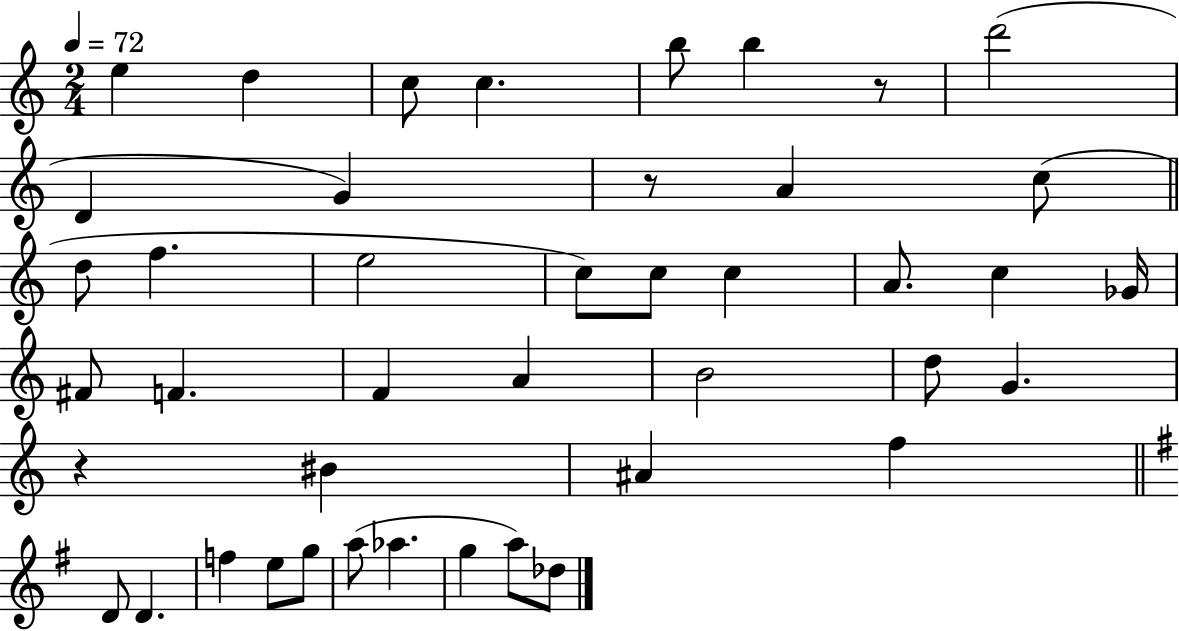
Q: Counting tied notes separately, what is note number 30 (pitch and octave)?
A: F5